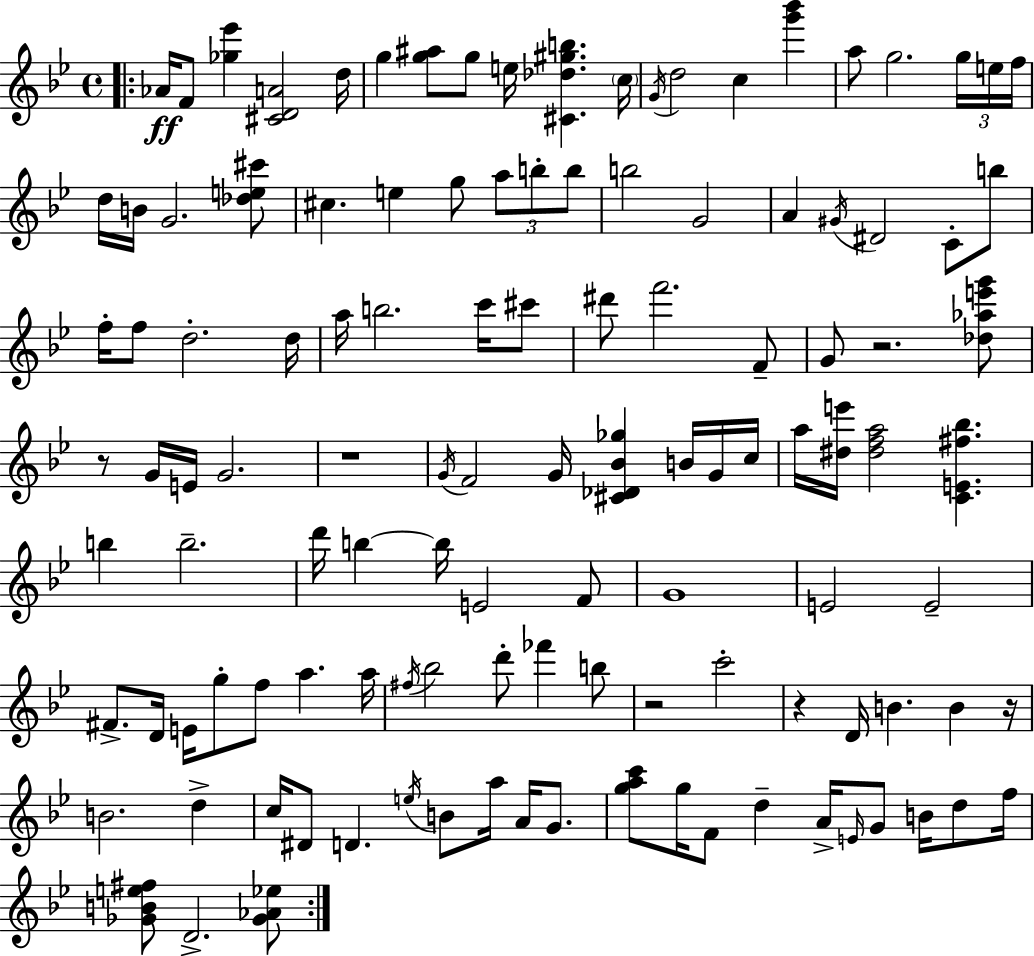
Ab4/s F4/e [Gb5,Eb6]/q [C#4,D4,A4]/h D5/s G5/q [G5,A#5]/e G5/e E5/s [C#4,Db5,G#5,B5]/q. C5/s {G4/s} D5/h C5/q [G6,Bb6]/q A5/e G5/h. 3(G5/s E5/s F5/s) D5/s B4/s G4/h. [Db5,E5,C#6]/e C#5/q. E5/q G5/e 3(A5/e B5/e B5/e) B5/h G4/h A4/q {G#4/s} D#4/h C4/e B5/e F5/s F5/e D5/h. D5/s A5/s B5/h. C6/s C#6/e D#6/e F6/h. F4/e G4/e R/h. [Db5,Ab5,E6,G6]/e R/e G4/s E4/s G4/h. R/w {G4/s} F4/h G4/s [C#4,Db4,Bb4,Gb5]/q B4/s G4/s C5/s A5/s [D#5,E6]/s [D#5,F5,A5]/h [C4,E4,F#5,Bb5]/q. B5/q B5/h. D6/s B5/q B5/s E4/h F4/e G4/w E4/h E4/h F#4/e. D4/s E4/s G5/e F5/e A5/q. A5/s {F#5/s} Bb5/h D6/e Fb6/q B5/e R/h C6/h R/q D4/s B4/q. B4/q R/s B4/h. D5/q C5/s D#4/e D4/q. {E5/s} B4/e A5/s A4/s G4/e. [G5,A5,C6]/e G5/s F4/e D5/q A4/s {E4/s} G4/e B4/s D5/e F5/s [Gb4,B4,E5,F#5]/e D4/h. [Gb4,Ab4,Eb5]/e